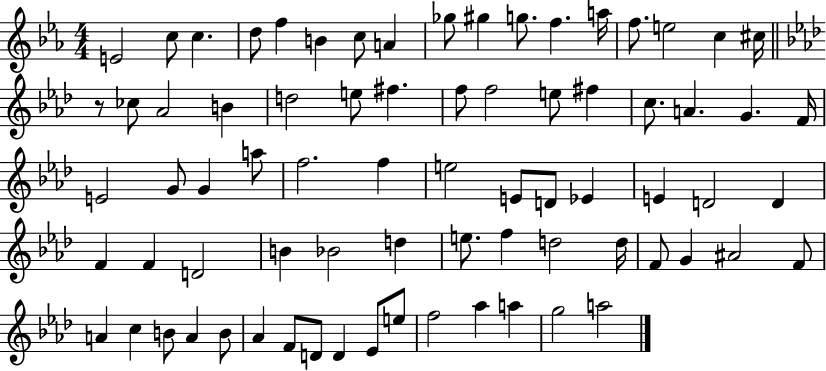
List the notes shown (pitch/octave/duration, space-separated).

E4/h C5/e C5/q. D5/e F5/q B4/q C5/e A4/q Gb5/e G#5/q G5/e. F5/q. A5/s F5/e. E5/h C5/q C#5/s R/e Cb5/e Ab4/h B4/q D5/h E5/e F#5/q. F5/e F5/h E5/e F#5/q C5/e. A4/q. G4/q. F4/s E4/h G4/e G4/q A5/e F5/h. F5/q E5/h E4/e D4/e Eb4/q E4/q D4/h D4/q F4/q F4/q D4/h B4/q Bb4/h D5/q E5/e. F5/q D5/h D5/s F4/e G4/q A#4/h F4/e A4/q C5/q B4/e A4/q B4/e Ab4/q F4/e D4/e D4/q Eb4/e E5/e F5/h Ab5/q A5/q G5/h A5/h